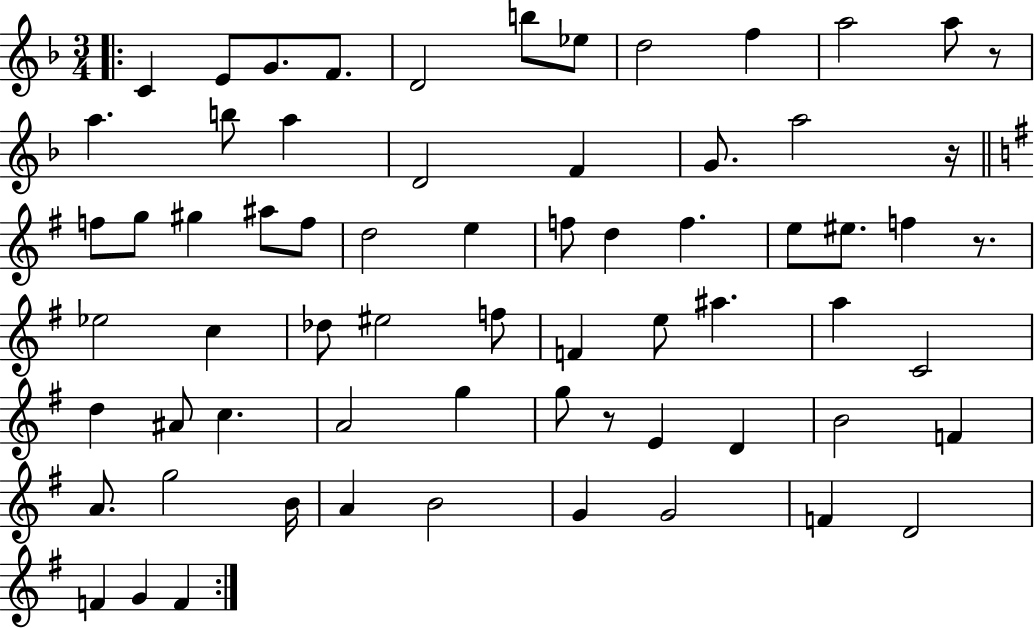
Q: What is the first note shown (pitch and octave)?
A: C4